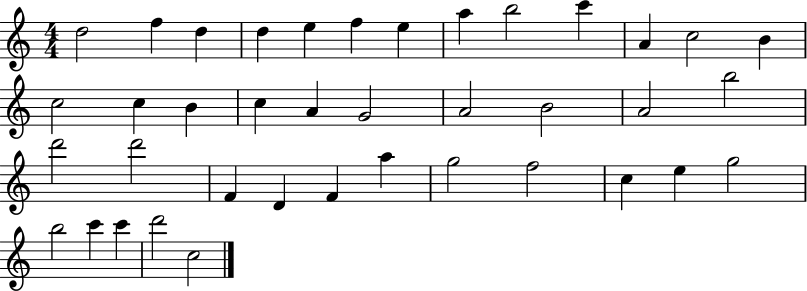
X:1
T:
M:4/4
L:1/8
K:C
d4 f2 d2 | d2 e2 f2 e2 | a2 b4 c'2 | A2 c4 B2 |
c4 c2 B2 | c2 A2 G4 | A4 B4 | A4 b4 |
d'4 d'4 | F2 D2 F2 a2 | g4 f4 | c2 e2 g4 |
b4 c'2 c'2 | d'4 c4 |]